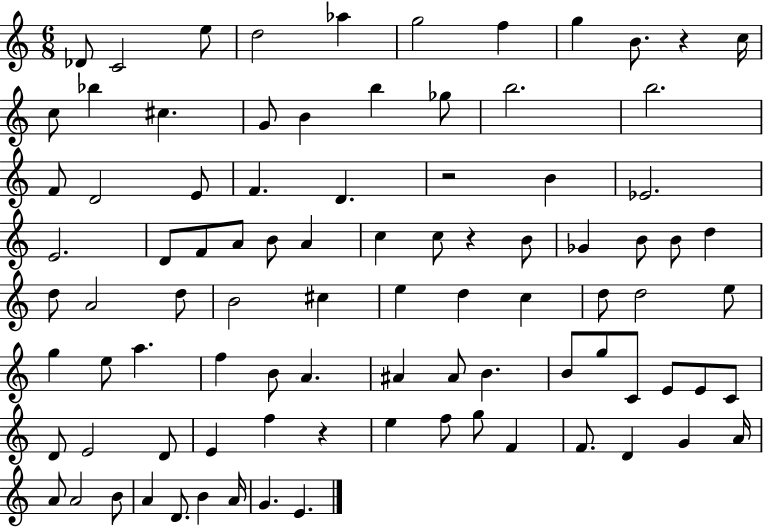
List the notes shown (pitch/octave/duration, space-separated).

Db4/e C4/h E5/e D5/h Ab5/q G5/h F5/q G5/q B4/e. R/q C5/s C5/e Bb5/q C#5/q. G4/e B4/q B5/q Gb5/e B5/h. B5/h. F4/e D4/h E4/e F4/q. D4/q. R/h B4/q Eb4/h. E4/h. D4/e F4/e A4/e B4/e A4/q C5/q C5/e R/q B4/e Gb4/q B4/e B4/e D5/q D5/e A4/h D5/e B4/h C#5/q E5/q D5/q C5/q D5/e D5/h E5/e G5/q E5/e A5/q. F5/q B4/e A4/q. A#4/q A#4/e B4/q. B4/e G5/e C4/e E4/e E4/e C4/e D4/e E4/h D4/e E4/q F5/q R/q E5/q F5/e G5/e F4/q F4/e. D4/q G4/q A4/s A4/e A4/h B4/e A4/q D4/e. B4/q A4/s G4/q. E4/q.